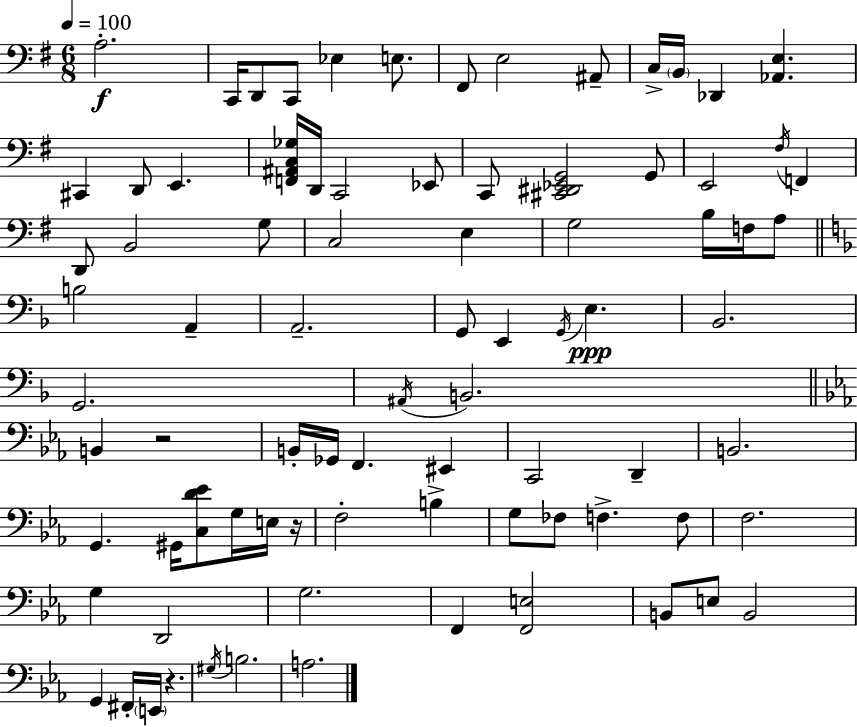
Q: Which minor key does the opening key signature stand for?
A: E minor